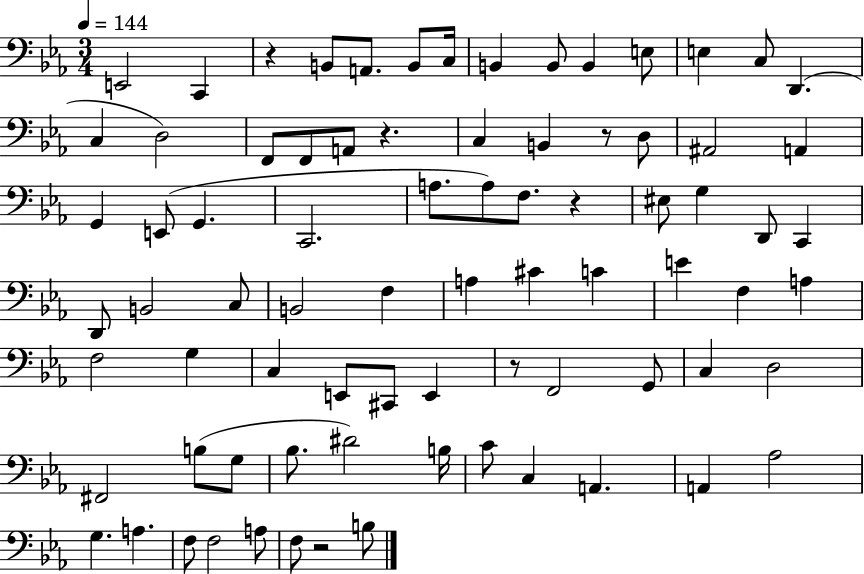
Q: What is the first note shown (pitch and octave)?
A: E2